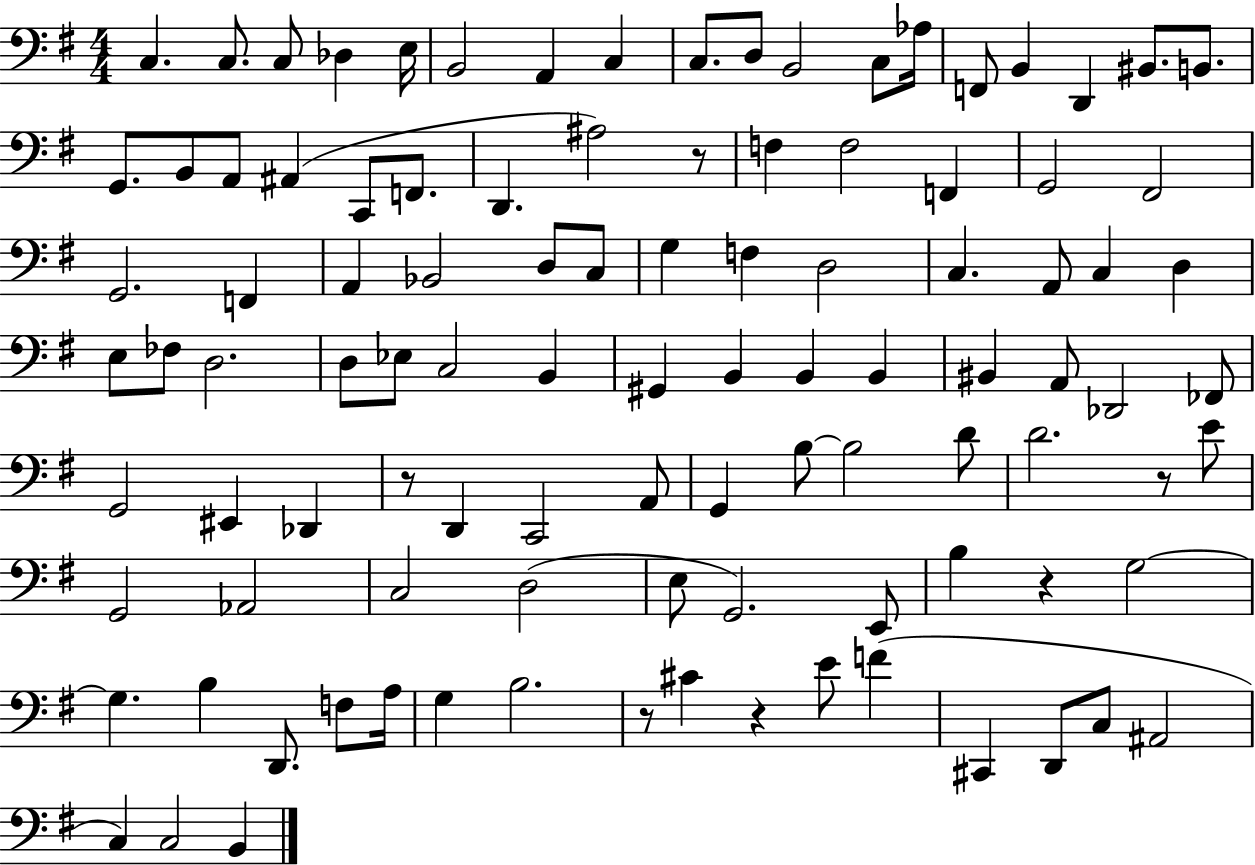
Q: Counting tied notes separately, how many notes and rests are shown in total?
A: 103